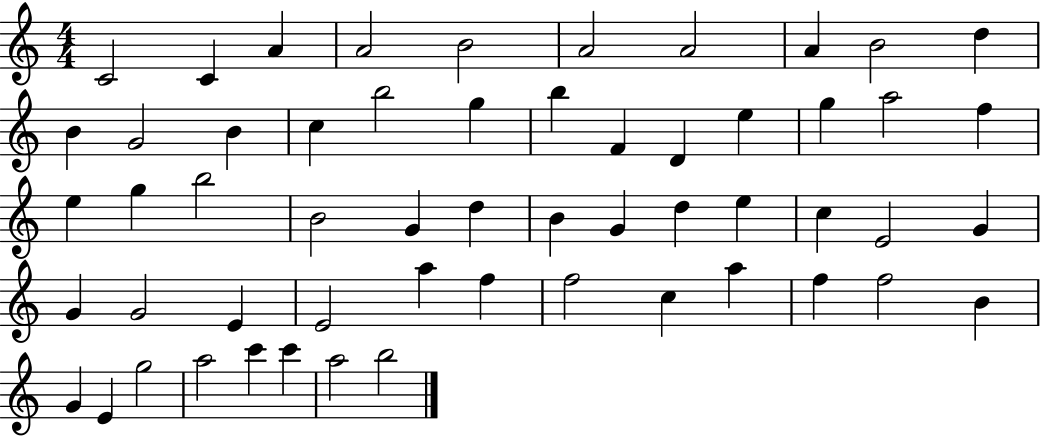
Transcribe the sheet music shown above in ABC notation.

X:1
T:
M:4/4
L:1/8
K:C
C4 C2 A2 | A4 B4 | A4 A4 | A2 B4 d2 |
B2 G4 B2 | c2 b4 g2 | b2 F2 D2 e2 | g2 a4 f2 |
e2 g2 b4 | B4 G2 d2 | B2 G2 d2 e2 | c2 E4 G2 |
G2 G4 E2 | E4 a2 f2 | f4 c2 a2 | f2 f4 B2 |
G2 E2 g4 | a4 c'2 c'2 | a4 b4 |]